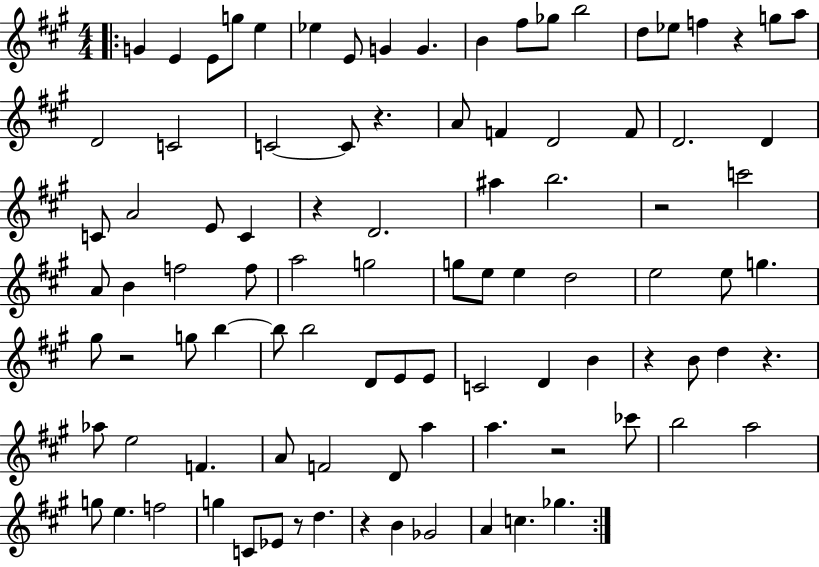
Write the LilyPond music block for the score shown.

{
  \clef treble
  \numericTimeSignature
  \time 4/4
  \key a \major
  \repeat volta 2 { \bar ".|:" g'4 e'4 e'8 g''8 e''4 | ees''4 e'8 g'4 g'4. | b'4 fis''8 ges''8 b''2 | d''8 ees''8 f''4 r4 g''8 a''8 | \break d'2 c'2 | c'2~ c'8 r4. | a'8 f'4 d'2 f'8 | d'2. d'4 | \break c'8 a'2 e'8 c'4 | r4 d'2. | ais''4 b''2. | r2 c'''2 | \break a'8 b'4 f''2 f''8 | a''2 g''2 | g''8 e''8 e''4 d''2 | e''2 e''8 g''4. | \break gis''8 r2 g''8 b''4~ | b''8 b''2 d'8 e'8 e'8 | c'2 d'4 b'4 | r4 b'8 d''4 r4. | \break aes''8 e''2 f'4. | a'8 f'2 d'8 a''4 | a''4. r2 ces'''8 | b''2 a''2 | \break g''8 e''4. f''2 | g''4 c'8 ees'8 r8 d''4. | r4 b'4 ges'2 | a'4 c''4. ges''4. | \break }
}